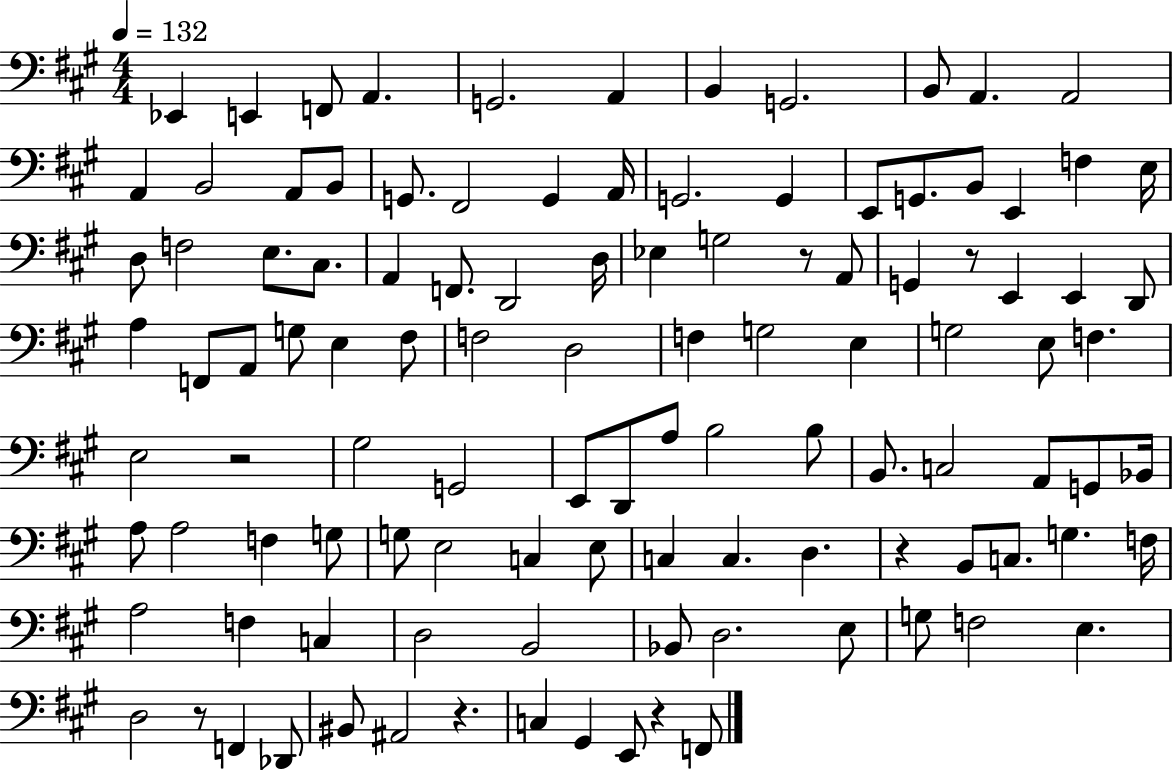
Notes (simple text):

Eb2/q E2/q F2/e A2/q. G2/h. A2/q B2/q G2/h. B2/e A2/q. A2/h A2/q B2/h A2/e B2/e G2/e. F#2/h G2/q A2/s G2/h. G2/q E2/e G2/e. B2/e E2/q F3/q E3/s D3/e F3/h E3/e. C#3/e. A2/q F2/e. D2/h D3/s Eb3/q G3/h R/e A2/e G2/q R/e E2/q E2/q D2/e A3/q F2/e A2/e G3/e E3/q F#3/e F3/h D3/h F3/q G3/h E3/q G3/h E3/e F3/q. E3/h R/h G#3/h G2/h E2/e D2/e A3/e B3/h B3/e B2/e. C3/h A2/e G2/e Bb2/s A3/e A3/h F3/q G3/e G3/e E3/h C3/q E3/e C3/q C3/q. D3/q. R/q B2/e C3/e. G3/q. F3/s A3/h F3/q C3/q D3/h B2/h Bb2/e D3/h. E3/e G3/e F3/h E3/q. D3/h R/e F2/q Db2/e B#2/e A#2/h R/q. C3/q G#2/q E2/e R/q F2/e